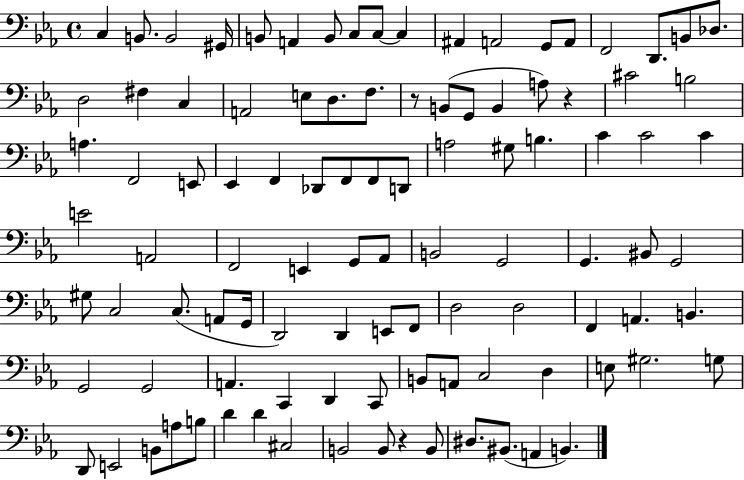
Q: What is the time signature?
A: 4/4